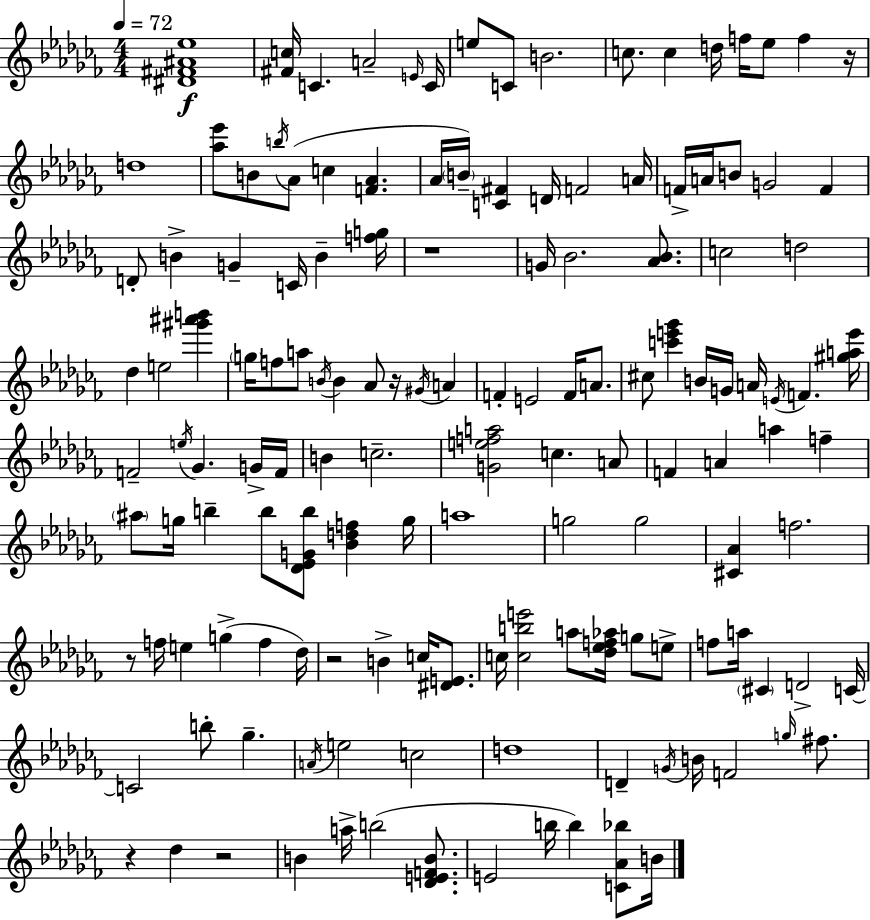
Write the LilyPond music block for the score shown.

{
  \clef treble
  \numericTimeSignature
  \time 4/4
  \key aes \minor
  \tempo 4 = 72
  <dis' fis' ais' ees''>1\f | <fis' c''>16 c'4. a'2-- \grace { e'16 } c'16 | e''8 c'8 b'2. | c''8. c''4 d''16 f''16 ees''8 f''4 r16 | \break d''1 | <aes'' ees'''>8 b'8 \acciaccatura { b''16 }( aes'8 c''4 <f' aes'>4. | aes'16 \parenthesize b'16--) <c' fis'>4 d'16 f'2 a'16 | f'16-> a'16 b'8 g'2 f'4 | \break d'8-. b'4-> g'4-- c'16 b'4-- <f'' g''>16 | r1 | g'16 bes'2. <aes' bes'>8. | c''2 d''2 | \break des''4 e''2 <gis''' ais''' b'''>4 | \parenthesize g''16 f''8 a''8 \acciaccatura { b'16 } b'4 aes'8 r16 \acciaccatura { gis'16 } a'4 | f'4-. e'2 f'16 a'8. | cis''8 <c''' e''' ges'''>4 b'16 g'16 a'16 \acciaccatura { e'16 } f'4. <gis'' a'' e'''>16 | \break f'2-- \acciaccatura { e''16 } ges'4. g'16-> f'16 | b'4 c''2.-- | <g' e'' f'' a''>2 c''4. a'8 | f'4 a'4 a''4 f''4-- | \break \parenthesize ais''8 g''16 b''4-- b''8 <des' ees' g' b''>8 <bes' d'' f''>4 g''16 | a''1 | g''2 g''2 | <cis' aes'>4 f''2. | \break r8 f''16 e''4 g''4->( f''4 des''16) | r2 b'4-> c''16 <dis' e'>8. | c''16 <c'' b'' e'''>2 a''8 <des'' ees'' f'' aes''>16 g''8 e''8-> | f''8 a''16 \parenthesize cis'4 d'2-> c'16~ | \break c'2 b''8-. ges''4.-- | \acciaccatura { a'16 } e''2 c''2 | d''1 | d'4-- \acciaccatura { g'16 } b'16 f'2 \grace { g''16 } fis''8. | \break r4 des''4 r2 | b'4 a''16-> b''2( <des' e' f' b'>8. | e'2 b''16 b''4) <c' aes' bes''>8 b'16 | \bar "|."
}